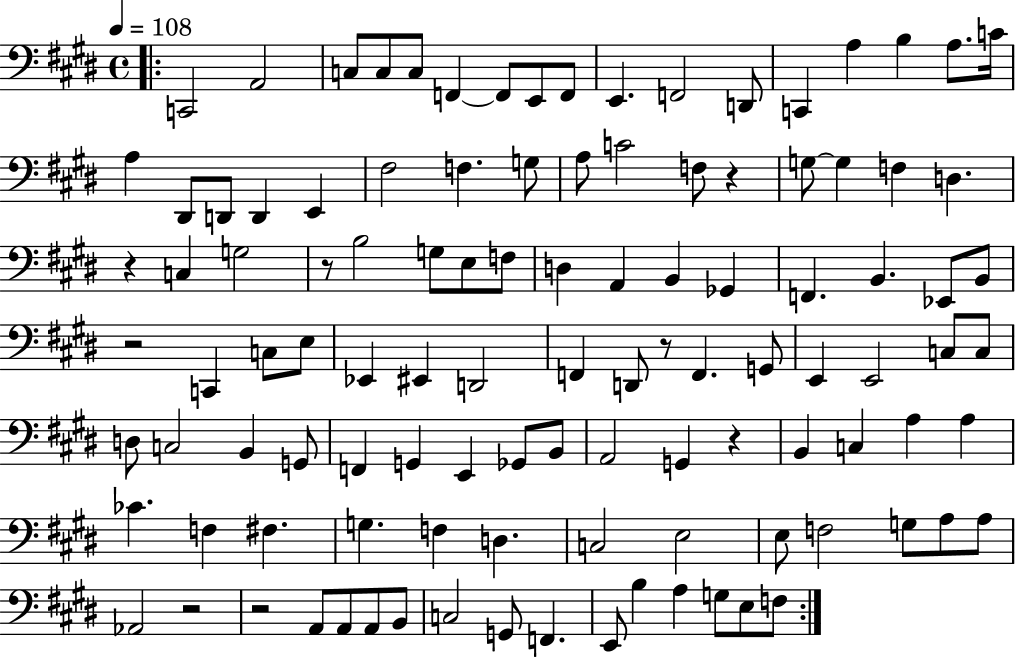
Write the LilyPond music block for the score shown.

{
  \clef bass
  \time 4/4
  \defaultTimeSignature
  \key e \major
  \tempo 4 = 108
  \repeat volta 2 { \bar ".|:" c,2 a,2 | c8 c8 c8 f,4~ f,8 e,8 f,8 | e,4. f,2 d,8 | c,4 a4 b4 a8. c'16 | \break a4 dis,8 d,8 d,4 e,4 | fis2 f4. g8 | a8 c'2 f8 r4 | g8~ g4 f4 d4. | \break r4 c4 g2 | r8 b2 g8 e8 f8 | d4 a,4 b,4 ges,4 | f,4. b,4. ees,8 b,8 | \break r2 c,4 c8 e8 | ees,4 eis,4 d,2 | f,4 d,8 r8 f,4. g,8 | e,4 e,2 c8 c8 | \break d8 c2 b,4 g,8 | f,4 g,4 e,4 ges,8 b,8 | a,2 g,4 r4 | b,4 c4 a4 a4 | \break ces'4. f4 fis4. | g4. f4 d4. | c2 e2 | e8 f2 g8 a8 a8 | \break aes,2 r2 | r2 a,8 a,8 a,8 b,8 | c2 g,8 f,4. | e,8 b4 a4 g8 e8 f8 | \break }
}